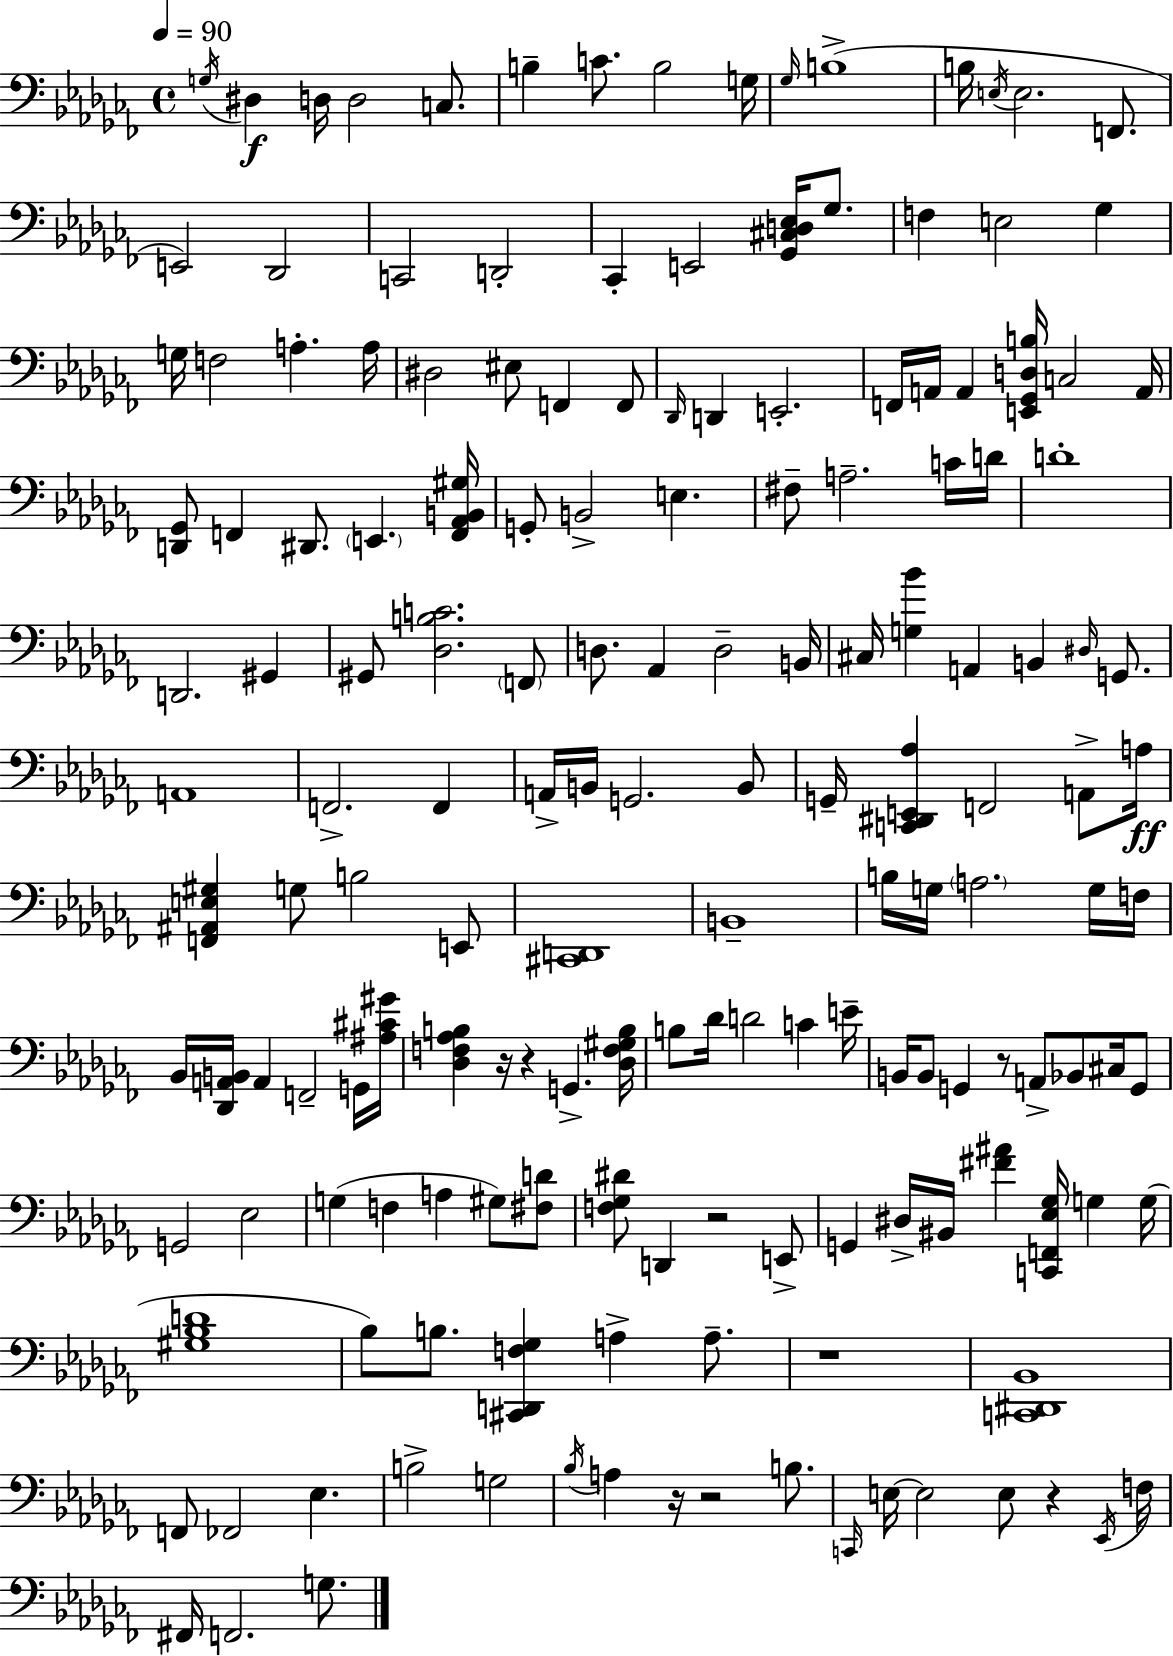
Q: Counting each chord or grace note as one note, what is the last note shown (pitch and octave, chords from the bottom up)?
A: G3